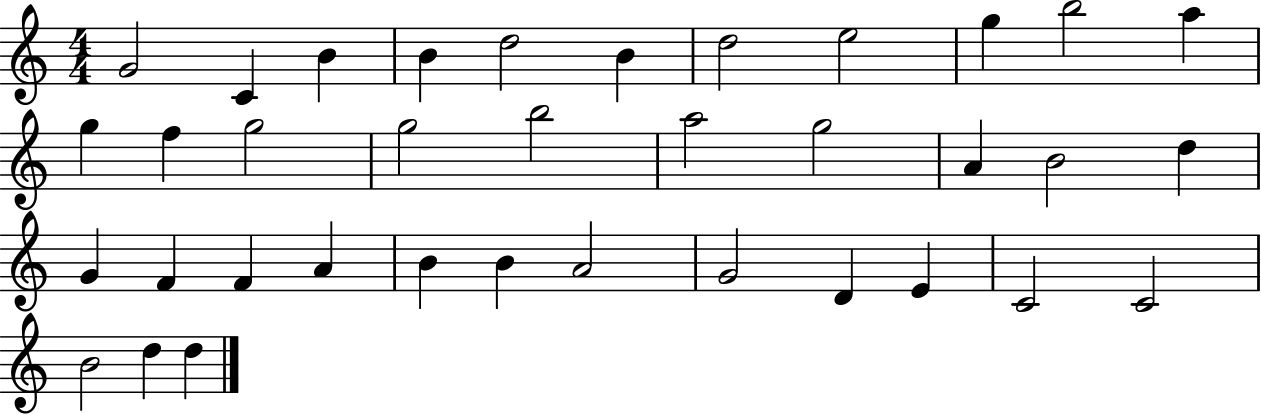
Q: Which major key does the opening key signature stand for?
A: C major